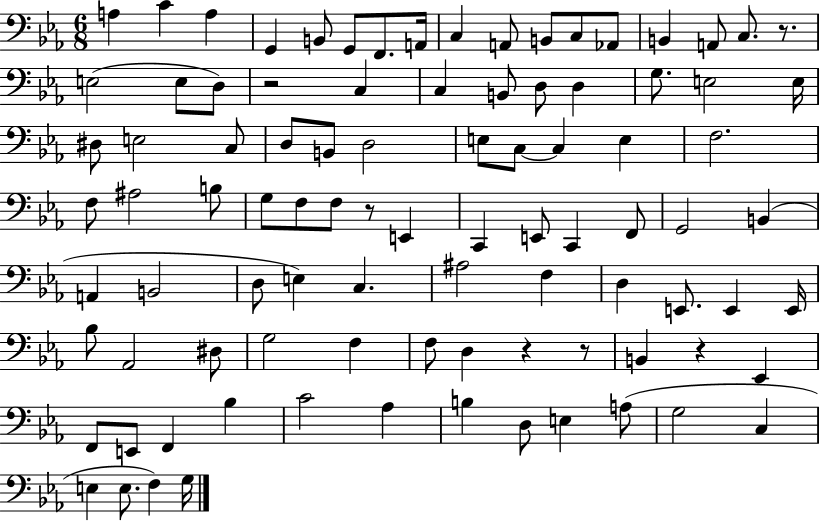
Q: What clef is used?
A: bass